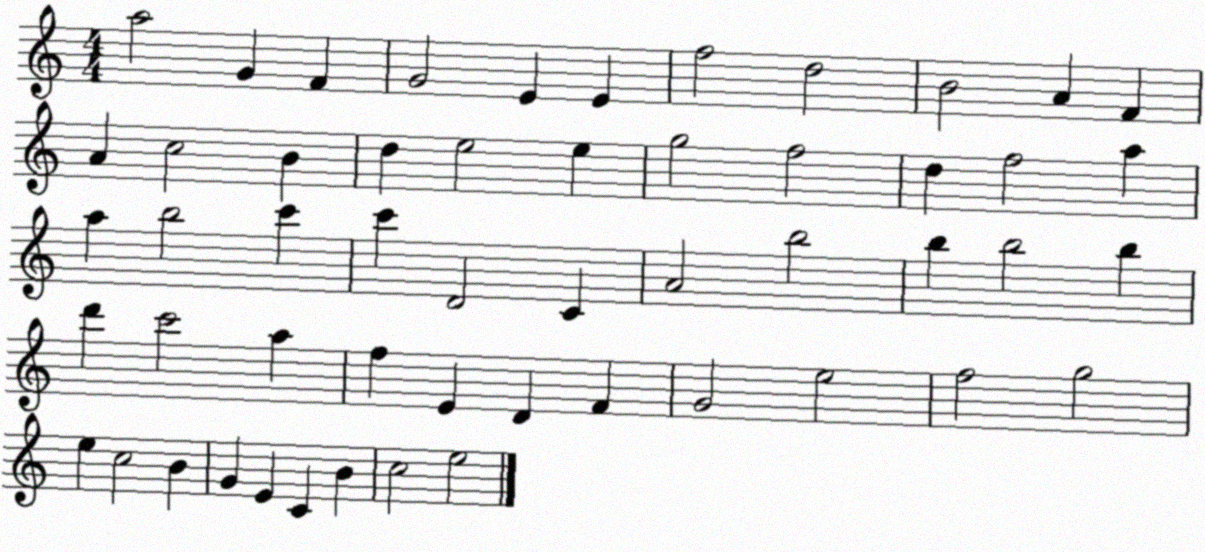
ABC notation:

X:1
T:
M:4/4
L:1/8
K:C
a4 G2 F2 | G4 E2 E2 | f4 d4 | B4 A2 F2 |
A2 c4 B2 | d2 e4 e2 | g4 f4 | d2 f4 a2 |
a2 b4 c'2 | c'2 D4 C2 | A4 b4 | b2 b4 b2 |
d'2 c'4 a2 | f2 E2 D2 F2 | G4 e4 | f4 g4 |
e2 c4 B2 | G2 E2 C2 B2 | c4 e4 |]